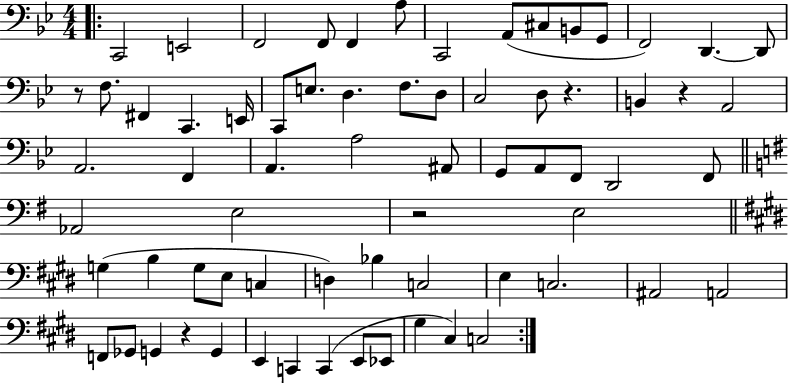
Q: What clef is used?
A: bass